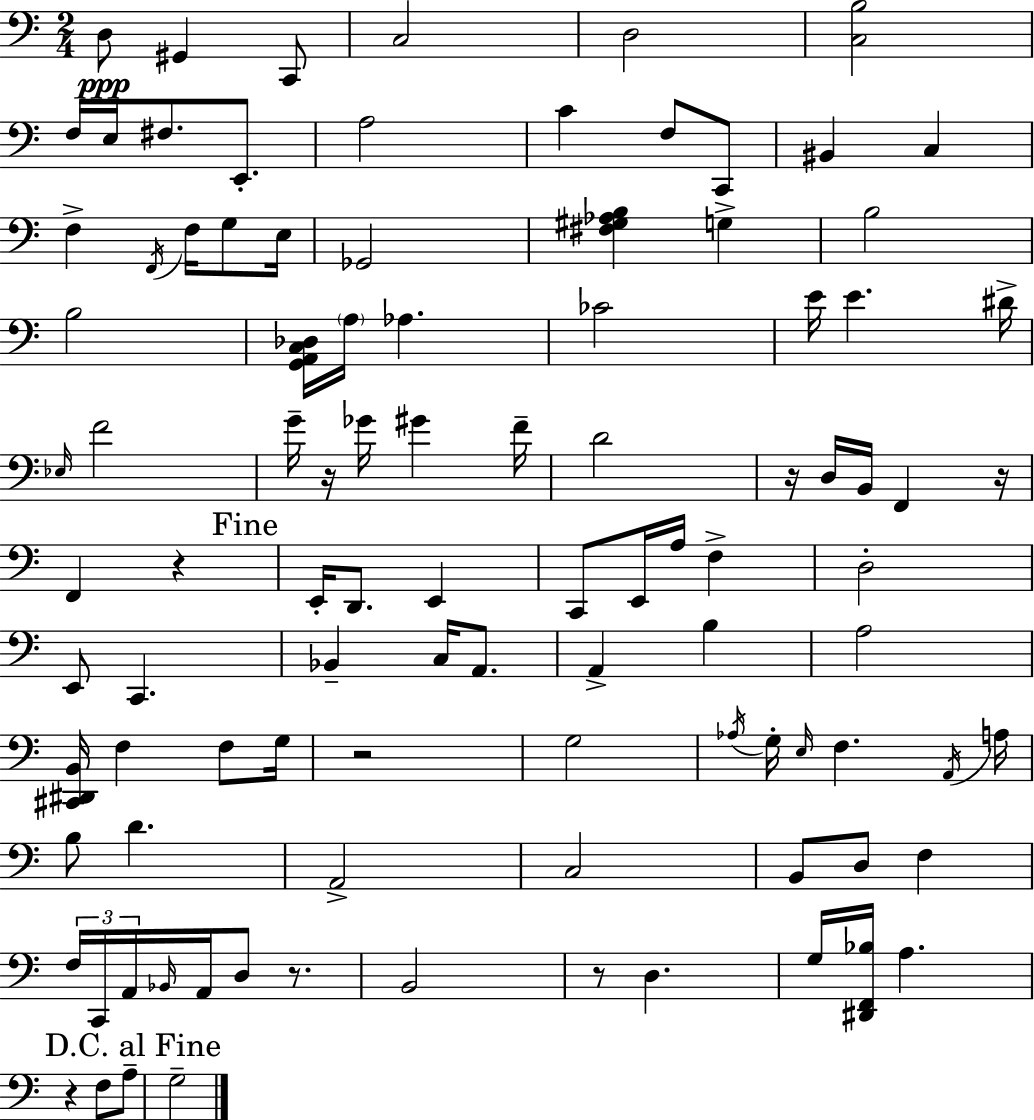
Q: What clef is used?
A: bass